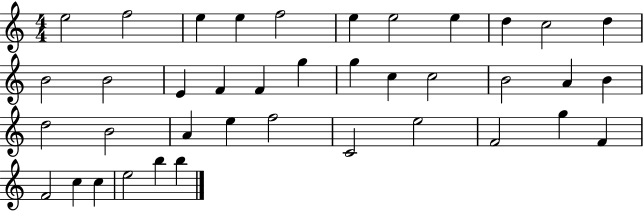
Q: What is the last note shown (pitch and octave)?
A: B5